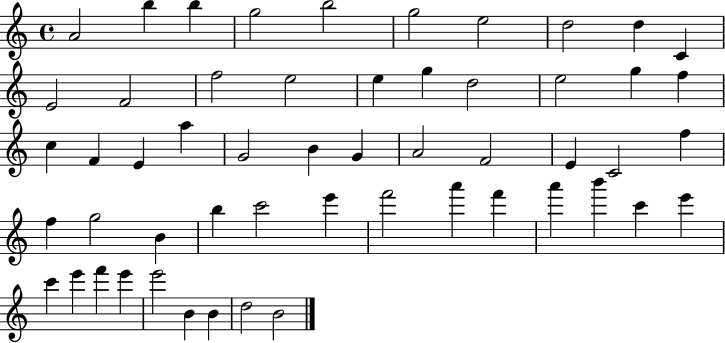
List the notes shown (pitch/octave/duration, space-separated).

A4/h B5/q B5/q G5/h B5/h G5/h E5/h D5/h D5/q C4/q E4/h F4/h F5/h E5/h E5/q G5/q D5/h E5/h G5/q F5/q C5/q F4/q E4/q A5/q G4/h B4/q G4/q A4/h F4/h E4/q C4/h F5/q F5/q G5/h B4/q B5/q C6/h E6/q F6/h A6/q F6/q A6/q B6/q C6/q E6/q C6/q E6/q F6/q E6/q E6/h B4/q B4/q D5/h B4/h